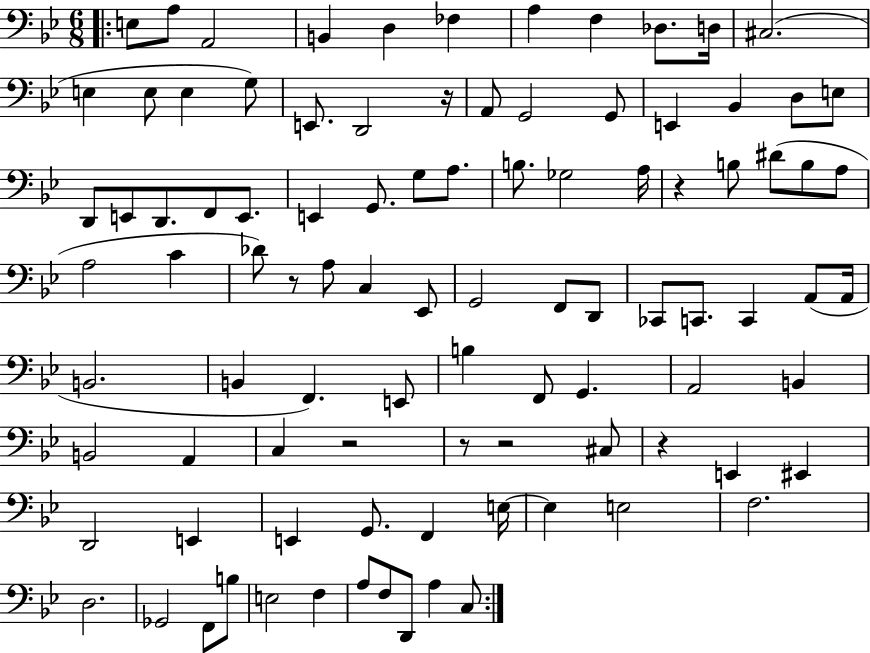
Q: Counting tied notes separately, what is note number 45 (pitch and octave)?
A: C3